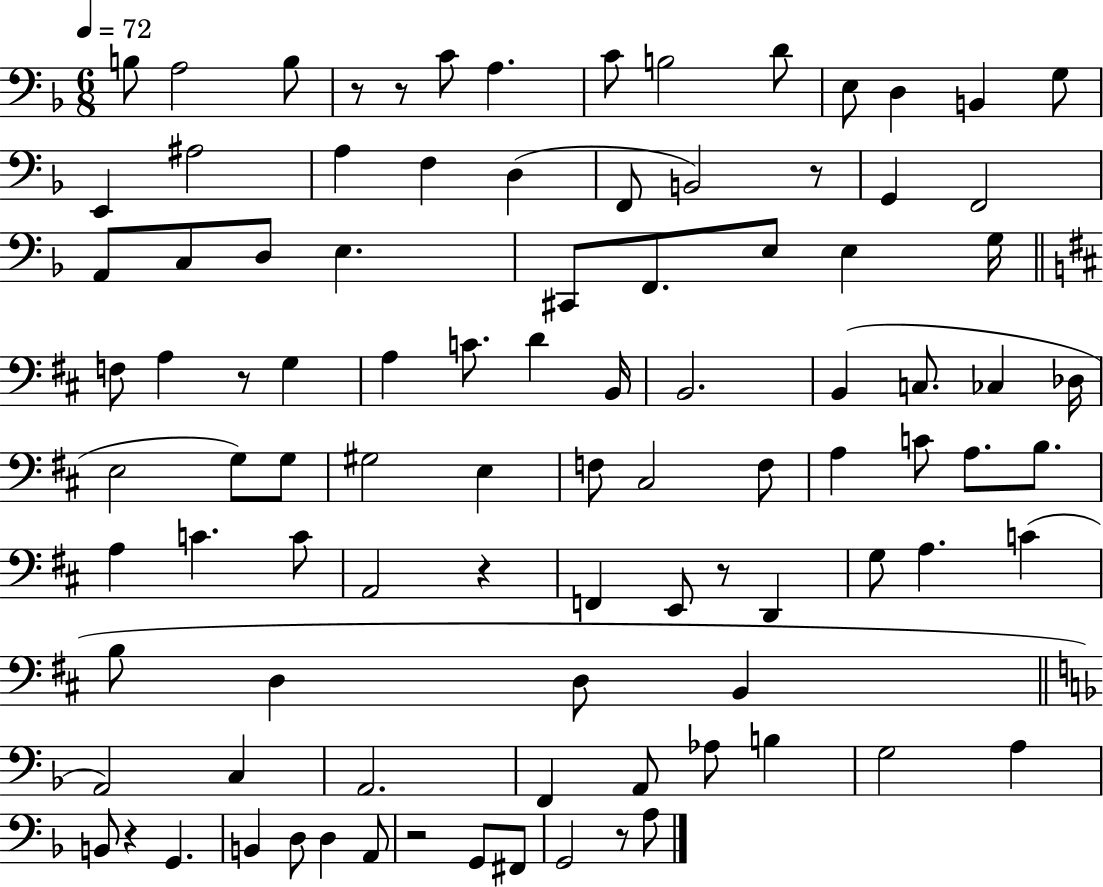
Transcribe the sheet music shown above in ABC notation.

X:1
T:
M:6/8
L:1/8
Q:1/4=72
K:F clef=bass
=B, A,4 =B, | z z C A,3 | C =B,4 D | E, D,2 =B,,2 G, |
E,,2 ^A,4 | A,2 F,2 (D,2 | F,, =B,,4) z | G,,2 F,,4 |
A,, C, D, E,3 | ^C,, F,,3/2 E, E,2 G,/2 ||
K:Bm clef=bass
=F, A,2 z G,2 | A,2 =C3/2 D2 B,,/2 | B,,6 | (B,,2 =C,3/2 _C,2 _D,/2 |
E,4 G,) G, | ^G,4 E,2 | =F, C,4 =F, | A,2 =C A,3/2 B,3/2 |
A,2 =C3 =C | A,,4 z2 | =F,,2 E,, z D,,2 | G, A,3 (=C2 |
B, D,2 D, B,,2 ||
K:Dm clef=bass
A,,4) C,2 | A,,6 | F,,2 A,, _A, =B,2 | G,4 A,2 |
=B,, z2 G,,3 | =B,,2 D, D,2 A,, | z4 G,, ^F,, | G,,4 z A, |]